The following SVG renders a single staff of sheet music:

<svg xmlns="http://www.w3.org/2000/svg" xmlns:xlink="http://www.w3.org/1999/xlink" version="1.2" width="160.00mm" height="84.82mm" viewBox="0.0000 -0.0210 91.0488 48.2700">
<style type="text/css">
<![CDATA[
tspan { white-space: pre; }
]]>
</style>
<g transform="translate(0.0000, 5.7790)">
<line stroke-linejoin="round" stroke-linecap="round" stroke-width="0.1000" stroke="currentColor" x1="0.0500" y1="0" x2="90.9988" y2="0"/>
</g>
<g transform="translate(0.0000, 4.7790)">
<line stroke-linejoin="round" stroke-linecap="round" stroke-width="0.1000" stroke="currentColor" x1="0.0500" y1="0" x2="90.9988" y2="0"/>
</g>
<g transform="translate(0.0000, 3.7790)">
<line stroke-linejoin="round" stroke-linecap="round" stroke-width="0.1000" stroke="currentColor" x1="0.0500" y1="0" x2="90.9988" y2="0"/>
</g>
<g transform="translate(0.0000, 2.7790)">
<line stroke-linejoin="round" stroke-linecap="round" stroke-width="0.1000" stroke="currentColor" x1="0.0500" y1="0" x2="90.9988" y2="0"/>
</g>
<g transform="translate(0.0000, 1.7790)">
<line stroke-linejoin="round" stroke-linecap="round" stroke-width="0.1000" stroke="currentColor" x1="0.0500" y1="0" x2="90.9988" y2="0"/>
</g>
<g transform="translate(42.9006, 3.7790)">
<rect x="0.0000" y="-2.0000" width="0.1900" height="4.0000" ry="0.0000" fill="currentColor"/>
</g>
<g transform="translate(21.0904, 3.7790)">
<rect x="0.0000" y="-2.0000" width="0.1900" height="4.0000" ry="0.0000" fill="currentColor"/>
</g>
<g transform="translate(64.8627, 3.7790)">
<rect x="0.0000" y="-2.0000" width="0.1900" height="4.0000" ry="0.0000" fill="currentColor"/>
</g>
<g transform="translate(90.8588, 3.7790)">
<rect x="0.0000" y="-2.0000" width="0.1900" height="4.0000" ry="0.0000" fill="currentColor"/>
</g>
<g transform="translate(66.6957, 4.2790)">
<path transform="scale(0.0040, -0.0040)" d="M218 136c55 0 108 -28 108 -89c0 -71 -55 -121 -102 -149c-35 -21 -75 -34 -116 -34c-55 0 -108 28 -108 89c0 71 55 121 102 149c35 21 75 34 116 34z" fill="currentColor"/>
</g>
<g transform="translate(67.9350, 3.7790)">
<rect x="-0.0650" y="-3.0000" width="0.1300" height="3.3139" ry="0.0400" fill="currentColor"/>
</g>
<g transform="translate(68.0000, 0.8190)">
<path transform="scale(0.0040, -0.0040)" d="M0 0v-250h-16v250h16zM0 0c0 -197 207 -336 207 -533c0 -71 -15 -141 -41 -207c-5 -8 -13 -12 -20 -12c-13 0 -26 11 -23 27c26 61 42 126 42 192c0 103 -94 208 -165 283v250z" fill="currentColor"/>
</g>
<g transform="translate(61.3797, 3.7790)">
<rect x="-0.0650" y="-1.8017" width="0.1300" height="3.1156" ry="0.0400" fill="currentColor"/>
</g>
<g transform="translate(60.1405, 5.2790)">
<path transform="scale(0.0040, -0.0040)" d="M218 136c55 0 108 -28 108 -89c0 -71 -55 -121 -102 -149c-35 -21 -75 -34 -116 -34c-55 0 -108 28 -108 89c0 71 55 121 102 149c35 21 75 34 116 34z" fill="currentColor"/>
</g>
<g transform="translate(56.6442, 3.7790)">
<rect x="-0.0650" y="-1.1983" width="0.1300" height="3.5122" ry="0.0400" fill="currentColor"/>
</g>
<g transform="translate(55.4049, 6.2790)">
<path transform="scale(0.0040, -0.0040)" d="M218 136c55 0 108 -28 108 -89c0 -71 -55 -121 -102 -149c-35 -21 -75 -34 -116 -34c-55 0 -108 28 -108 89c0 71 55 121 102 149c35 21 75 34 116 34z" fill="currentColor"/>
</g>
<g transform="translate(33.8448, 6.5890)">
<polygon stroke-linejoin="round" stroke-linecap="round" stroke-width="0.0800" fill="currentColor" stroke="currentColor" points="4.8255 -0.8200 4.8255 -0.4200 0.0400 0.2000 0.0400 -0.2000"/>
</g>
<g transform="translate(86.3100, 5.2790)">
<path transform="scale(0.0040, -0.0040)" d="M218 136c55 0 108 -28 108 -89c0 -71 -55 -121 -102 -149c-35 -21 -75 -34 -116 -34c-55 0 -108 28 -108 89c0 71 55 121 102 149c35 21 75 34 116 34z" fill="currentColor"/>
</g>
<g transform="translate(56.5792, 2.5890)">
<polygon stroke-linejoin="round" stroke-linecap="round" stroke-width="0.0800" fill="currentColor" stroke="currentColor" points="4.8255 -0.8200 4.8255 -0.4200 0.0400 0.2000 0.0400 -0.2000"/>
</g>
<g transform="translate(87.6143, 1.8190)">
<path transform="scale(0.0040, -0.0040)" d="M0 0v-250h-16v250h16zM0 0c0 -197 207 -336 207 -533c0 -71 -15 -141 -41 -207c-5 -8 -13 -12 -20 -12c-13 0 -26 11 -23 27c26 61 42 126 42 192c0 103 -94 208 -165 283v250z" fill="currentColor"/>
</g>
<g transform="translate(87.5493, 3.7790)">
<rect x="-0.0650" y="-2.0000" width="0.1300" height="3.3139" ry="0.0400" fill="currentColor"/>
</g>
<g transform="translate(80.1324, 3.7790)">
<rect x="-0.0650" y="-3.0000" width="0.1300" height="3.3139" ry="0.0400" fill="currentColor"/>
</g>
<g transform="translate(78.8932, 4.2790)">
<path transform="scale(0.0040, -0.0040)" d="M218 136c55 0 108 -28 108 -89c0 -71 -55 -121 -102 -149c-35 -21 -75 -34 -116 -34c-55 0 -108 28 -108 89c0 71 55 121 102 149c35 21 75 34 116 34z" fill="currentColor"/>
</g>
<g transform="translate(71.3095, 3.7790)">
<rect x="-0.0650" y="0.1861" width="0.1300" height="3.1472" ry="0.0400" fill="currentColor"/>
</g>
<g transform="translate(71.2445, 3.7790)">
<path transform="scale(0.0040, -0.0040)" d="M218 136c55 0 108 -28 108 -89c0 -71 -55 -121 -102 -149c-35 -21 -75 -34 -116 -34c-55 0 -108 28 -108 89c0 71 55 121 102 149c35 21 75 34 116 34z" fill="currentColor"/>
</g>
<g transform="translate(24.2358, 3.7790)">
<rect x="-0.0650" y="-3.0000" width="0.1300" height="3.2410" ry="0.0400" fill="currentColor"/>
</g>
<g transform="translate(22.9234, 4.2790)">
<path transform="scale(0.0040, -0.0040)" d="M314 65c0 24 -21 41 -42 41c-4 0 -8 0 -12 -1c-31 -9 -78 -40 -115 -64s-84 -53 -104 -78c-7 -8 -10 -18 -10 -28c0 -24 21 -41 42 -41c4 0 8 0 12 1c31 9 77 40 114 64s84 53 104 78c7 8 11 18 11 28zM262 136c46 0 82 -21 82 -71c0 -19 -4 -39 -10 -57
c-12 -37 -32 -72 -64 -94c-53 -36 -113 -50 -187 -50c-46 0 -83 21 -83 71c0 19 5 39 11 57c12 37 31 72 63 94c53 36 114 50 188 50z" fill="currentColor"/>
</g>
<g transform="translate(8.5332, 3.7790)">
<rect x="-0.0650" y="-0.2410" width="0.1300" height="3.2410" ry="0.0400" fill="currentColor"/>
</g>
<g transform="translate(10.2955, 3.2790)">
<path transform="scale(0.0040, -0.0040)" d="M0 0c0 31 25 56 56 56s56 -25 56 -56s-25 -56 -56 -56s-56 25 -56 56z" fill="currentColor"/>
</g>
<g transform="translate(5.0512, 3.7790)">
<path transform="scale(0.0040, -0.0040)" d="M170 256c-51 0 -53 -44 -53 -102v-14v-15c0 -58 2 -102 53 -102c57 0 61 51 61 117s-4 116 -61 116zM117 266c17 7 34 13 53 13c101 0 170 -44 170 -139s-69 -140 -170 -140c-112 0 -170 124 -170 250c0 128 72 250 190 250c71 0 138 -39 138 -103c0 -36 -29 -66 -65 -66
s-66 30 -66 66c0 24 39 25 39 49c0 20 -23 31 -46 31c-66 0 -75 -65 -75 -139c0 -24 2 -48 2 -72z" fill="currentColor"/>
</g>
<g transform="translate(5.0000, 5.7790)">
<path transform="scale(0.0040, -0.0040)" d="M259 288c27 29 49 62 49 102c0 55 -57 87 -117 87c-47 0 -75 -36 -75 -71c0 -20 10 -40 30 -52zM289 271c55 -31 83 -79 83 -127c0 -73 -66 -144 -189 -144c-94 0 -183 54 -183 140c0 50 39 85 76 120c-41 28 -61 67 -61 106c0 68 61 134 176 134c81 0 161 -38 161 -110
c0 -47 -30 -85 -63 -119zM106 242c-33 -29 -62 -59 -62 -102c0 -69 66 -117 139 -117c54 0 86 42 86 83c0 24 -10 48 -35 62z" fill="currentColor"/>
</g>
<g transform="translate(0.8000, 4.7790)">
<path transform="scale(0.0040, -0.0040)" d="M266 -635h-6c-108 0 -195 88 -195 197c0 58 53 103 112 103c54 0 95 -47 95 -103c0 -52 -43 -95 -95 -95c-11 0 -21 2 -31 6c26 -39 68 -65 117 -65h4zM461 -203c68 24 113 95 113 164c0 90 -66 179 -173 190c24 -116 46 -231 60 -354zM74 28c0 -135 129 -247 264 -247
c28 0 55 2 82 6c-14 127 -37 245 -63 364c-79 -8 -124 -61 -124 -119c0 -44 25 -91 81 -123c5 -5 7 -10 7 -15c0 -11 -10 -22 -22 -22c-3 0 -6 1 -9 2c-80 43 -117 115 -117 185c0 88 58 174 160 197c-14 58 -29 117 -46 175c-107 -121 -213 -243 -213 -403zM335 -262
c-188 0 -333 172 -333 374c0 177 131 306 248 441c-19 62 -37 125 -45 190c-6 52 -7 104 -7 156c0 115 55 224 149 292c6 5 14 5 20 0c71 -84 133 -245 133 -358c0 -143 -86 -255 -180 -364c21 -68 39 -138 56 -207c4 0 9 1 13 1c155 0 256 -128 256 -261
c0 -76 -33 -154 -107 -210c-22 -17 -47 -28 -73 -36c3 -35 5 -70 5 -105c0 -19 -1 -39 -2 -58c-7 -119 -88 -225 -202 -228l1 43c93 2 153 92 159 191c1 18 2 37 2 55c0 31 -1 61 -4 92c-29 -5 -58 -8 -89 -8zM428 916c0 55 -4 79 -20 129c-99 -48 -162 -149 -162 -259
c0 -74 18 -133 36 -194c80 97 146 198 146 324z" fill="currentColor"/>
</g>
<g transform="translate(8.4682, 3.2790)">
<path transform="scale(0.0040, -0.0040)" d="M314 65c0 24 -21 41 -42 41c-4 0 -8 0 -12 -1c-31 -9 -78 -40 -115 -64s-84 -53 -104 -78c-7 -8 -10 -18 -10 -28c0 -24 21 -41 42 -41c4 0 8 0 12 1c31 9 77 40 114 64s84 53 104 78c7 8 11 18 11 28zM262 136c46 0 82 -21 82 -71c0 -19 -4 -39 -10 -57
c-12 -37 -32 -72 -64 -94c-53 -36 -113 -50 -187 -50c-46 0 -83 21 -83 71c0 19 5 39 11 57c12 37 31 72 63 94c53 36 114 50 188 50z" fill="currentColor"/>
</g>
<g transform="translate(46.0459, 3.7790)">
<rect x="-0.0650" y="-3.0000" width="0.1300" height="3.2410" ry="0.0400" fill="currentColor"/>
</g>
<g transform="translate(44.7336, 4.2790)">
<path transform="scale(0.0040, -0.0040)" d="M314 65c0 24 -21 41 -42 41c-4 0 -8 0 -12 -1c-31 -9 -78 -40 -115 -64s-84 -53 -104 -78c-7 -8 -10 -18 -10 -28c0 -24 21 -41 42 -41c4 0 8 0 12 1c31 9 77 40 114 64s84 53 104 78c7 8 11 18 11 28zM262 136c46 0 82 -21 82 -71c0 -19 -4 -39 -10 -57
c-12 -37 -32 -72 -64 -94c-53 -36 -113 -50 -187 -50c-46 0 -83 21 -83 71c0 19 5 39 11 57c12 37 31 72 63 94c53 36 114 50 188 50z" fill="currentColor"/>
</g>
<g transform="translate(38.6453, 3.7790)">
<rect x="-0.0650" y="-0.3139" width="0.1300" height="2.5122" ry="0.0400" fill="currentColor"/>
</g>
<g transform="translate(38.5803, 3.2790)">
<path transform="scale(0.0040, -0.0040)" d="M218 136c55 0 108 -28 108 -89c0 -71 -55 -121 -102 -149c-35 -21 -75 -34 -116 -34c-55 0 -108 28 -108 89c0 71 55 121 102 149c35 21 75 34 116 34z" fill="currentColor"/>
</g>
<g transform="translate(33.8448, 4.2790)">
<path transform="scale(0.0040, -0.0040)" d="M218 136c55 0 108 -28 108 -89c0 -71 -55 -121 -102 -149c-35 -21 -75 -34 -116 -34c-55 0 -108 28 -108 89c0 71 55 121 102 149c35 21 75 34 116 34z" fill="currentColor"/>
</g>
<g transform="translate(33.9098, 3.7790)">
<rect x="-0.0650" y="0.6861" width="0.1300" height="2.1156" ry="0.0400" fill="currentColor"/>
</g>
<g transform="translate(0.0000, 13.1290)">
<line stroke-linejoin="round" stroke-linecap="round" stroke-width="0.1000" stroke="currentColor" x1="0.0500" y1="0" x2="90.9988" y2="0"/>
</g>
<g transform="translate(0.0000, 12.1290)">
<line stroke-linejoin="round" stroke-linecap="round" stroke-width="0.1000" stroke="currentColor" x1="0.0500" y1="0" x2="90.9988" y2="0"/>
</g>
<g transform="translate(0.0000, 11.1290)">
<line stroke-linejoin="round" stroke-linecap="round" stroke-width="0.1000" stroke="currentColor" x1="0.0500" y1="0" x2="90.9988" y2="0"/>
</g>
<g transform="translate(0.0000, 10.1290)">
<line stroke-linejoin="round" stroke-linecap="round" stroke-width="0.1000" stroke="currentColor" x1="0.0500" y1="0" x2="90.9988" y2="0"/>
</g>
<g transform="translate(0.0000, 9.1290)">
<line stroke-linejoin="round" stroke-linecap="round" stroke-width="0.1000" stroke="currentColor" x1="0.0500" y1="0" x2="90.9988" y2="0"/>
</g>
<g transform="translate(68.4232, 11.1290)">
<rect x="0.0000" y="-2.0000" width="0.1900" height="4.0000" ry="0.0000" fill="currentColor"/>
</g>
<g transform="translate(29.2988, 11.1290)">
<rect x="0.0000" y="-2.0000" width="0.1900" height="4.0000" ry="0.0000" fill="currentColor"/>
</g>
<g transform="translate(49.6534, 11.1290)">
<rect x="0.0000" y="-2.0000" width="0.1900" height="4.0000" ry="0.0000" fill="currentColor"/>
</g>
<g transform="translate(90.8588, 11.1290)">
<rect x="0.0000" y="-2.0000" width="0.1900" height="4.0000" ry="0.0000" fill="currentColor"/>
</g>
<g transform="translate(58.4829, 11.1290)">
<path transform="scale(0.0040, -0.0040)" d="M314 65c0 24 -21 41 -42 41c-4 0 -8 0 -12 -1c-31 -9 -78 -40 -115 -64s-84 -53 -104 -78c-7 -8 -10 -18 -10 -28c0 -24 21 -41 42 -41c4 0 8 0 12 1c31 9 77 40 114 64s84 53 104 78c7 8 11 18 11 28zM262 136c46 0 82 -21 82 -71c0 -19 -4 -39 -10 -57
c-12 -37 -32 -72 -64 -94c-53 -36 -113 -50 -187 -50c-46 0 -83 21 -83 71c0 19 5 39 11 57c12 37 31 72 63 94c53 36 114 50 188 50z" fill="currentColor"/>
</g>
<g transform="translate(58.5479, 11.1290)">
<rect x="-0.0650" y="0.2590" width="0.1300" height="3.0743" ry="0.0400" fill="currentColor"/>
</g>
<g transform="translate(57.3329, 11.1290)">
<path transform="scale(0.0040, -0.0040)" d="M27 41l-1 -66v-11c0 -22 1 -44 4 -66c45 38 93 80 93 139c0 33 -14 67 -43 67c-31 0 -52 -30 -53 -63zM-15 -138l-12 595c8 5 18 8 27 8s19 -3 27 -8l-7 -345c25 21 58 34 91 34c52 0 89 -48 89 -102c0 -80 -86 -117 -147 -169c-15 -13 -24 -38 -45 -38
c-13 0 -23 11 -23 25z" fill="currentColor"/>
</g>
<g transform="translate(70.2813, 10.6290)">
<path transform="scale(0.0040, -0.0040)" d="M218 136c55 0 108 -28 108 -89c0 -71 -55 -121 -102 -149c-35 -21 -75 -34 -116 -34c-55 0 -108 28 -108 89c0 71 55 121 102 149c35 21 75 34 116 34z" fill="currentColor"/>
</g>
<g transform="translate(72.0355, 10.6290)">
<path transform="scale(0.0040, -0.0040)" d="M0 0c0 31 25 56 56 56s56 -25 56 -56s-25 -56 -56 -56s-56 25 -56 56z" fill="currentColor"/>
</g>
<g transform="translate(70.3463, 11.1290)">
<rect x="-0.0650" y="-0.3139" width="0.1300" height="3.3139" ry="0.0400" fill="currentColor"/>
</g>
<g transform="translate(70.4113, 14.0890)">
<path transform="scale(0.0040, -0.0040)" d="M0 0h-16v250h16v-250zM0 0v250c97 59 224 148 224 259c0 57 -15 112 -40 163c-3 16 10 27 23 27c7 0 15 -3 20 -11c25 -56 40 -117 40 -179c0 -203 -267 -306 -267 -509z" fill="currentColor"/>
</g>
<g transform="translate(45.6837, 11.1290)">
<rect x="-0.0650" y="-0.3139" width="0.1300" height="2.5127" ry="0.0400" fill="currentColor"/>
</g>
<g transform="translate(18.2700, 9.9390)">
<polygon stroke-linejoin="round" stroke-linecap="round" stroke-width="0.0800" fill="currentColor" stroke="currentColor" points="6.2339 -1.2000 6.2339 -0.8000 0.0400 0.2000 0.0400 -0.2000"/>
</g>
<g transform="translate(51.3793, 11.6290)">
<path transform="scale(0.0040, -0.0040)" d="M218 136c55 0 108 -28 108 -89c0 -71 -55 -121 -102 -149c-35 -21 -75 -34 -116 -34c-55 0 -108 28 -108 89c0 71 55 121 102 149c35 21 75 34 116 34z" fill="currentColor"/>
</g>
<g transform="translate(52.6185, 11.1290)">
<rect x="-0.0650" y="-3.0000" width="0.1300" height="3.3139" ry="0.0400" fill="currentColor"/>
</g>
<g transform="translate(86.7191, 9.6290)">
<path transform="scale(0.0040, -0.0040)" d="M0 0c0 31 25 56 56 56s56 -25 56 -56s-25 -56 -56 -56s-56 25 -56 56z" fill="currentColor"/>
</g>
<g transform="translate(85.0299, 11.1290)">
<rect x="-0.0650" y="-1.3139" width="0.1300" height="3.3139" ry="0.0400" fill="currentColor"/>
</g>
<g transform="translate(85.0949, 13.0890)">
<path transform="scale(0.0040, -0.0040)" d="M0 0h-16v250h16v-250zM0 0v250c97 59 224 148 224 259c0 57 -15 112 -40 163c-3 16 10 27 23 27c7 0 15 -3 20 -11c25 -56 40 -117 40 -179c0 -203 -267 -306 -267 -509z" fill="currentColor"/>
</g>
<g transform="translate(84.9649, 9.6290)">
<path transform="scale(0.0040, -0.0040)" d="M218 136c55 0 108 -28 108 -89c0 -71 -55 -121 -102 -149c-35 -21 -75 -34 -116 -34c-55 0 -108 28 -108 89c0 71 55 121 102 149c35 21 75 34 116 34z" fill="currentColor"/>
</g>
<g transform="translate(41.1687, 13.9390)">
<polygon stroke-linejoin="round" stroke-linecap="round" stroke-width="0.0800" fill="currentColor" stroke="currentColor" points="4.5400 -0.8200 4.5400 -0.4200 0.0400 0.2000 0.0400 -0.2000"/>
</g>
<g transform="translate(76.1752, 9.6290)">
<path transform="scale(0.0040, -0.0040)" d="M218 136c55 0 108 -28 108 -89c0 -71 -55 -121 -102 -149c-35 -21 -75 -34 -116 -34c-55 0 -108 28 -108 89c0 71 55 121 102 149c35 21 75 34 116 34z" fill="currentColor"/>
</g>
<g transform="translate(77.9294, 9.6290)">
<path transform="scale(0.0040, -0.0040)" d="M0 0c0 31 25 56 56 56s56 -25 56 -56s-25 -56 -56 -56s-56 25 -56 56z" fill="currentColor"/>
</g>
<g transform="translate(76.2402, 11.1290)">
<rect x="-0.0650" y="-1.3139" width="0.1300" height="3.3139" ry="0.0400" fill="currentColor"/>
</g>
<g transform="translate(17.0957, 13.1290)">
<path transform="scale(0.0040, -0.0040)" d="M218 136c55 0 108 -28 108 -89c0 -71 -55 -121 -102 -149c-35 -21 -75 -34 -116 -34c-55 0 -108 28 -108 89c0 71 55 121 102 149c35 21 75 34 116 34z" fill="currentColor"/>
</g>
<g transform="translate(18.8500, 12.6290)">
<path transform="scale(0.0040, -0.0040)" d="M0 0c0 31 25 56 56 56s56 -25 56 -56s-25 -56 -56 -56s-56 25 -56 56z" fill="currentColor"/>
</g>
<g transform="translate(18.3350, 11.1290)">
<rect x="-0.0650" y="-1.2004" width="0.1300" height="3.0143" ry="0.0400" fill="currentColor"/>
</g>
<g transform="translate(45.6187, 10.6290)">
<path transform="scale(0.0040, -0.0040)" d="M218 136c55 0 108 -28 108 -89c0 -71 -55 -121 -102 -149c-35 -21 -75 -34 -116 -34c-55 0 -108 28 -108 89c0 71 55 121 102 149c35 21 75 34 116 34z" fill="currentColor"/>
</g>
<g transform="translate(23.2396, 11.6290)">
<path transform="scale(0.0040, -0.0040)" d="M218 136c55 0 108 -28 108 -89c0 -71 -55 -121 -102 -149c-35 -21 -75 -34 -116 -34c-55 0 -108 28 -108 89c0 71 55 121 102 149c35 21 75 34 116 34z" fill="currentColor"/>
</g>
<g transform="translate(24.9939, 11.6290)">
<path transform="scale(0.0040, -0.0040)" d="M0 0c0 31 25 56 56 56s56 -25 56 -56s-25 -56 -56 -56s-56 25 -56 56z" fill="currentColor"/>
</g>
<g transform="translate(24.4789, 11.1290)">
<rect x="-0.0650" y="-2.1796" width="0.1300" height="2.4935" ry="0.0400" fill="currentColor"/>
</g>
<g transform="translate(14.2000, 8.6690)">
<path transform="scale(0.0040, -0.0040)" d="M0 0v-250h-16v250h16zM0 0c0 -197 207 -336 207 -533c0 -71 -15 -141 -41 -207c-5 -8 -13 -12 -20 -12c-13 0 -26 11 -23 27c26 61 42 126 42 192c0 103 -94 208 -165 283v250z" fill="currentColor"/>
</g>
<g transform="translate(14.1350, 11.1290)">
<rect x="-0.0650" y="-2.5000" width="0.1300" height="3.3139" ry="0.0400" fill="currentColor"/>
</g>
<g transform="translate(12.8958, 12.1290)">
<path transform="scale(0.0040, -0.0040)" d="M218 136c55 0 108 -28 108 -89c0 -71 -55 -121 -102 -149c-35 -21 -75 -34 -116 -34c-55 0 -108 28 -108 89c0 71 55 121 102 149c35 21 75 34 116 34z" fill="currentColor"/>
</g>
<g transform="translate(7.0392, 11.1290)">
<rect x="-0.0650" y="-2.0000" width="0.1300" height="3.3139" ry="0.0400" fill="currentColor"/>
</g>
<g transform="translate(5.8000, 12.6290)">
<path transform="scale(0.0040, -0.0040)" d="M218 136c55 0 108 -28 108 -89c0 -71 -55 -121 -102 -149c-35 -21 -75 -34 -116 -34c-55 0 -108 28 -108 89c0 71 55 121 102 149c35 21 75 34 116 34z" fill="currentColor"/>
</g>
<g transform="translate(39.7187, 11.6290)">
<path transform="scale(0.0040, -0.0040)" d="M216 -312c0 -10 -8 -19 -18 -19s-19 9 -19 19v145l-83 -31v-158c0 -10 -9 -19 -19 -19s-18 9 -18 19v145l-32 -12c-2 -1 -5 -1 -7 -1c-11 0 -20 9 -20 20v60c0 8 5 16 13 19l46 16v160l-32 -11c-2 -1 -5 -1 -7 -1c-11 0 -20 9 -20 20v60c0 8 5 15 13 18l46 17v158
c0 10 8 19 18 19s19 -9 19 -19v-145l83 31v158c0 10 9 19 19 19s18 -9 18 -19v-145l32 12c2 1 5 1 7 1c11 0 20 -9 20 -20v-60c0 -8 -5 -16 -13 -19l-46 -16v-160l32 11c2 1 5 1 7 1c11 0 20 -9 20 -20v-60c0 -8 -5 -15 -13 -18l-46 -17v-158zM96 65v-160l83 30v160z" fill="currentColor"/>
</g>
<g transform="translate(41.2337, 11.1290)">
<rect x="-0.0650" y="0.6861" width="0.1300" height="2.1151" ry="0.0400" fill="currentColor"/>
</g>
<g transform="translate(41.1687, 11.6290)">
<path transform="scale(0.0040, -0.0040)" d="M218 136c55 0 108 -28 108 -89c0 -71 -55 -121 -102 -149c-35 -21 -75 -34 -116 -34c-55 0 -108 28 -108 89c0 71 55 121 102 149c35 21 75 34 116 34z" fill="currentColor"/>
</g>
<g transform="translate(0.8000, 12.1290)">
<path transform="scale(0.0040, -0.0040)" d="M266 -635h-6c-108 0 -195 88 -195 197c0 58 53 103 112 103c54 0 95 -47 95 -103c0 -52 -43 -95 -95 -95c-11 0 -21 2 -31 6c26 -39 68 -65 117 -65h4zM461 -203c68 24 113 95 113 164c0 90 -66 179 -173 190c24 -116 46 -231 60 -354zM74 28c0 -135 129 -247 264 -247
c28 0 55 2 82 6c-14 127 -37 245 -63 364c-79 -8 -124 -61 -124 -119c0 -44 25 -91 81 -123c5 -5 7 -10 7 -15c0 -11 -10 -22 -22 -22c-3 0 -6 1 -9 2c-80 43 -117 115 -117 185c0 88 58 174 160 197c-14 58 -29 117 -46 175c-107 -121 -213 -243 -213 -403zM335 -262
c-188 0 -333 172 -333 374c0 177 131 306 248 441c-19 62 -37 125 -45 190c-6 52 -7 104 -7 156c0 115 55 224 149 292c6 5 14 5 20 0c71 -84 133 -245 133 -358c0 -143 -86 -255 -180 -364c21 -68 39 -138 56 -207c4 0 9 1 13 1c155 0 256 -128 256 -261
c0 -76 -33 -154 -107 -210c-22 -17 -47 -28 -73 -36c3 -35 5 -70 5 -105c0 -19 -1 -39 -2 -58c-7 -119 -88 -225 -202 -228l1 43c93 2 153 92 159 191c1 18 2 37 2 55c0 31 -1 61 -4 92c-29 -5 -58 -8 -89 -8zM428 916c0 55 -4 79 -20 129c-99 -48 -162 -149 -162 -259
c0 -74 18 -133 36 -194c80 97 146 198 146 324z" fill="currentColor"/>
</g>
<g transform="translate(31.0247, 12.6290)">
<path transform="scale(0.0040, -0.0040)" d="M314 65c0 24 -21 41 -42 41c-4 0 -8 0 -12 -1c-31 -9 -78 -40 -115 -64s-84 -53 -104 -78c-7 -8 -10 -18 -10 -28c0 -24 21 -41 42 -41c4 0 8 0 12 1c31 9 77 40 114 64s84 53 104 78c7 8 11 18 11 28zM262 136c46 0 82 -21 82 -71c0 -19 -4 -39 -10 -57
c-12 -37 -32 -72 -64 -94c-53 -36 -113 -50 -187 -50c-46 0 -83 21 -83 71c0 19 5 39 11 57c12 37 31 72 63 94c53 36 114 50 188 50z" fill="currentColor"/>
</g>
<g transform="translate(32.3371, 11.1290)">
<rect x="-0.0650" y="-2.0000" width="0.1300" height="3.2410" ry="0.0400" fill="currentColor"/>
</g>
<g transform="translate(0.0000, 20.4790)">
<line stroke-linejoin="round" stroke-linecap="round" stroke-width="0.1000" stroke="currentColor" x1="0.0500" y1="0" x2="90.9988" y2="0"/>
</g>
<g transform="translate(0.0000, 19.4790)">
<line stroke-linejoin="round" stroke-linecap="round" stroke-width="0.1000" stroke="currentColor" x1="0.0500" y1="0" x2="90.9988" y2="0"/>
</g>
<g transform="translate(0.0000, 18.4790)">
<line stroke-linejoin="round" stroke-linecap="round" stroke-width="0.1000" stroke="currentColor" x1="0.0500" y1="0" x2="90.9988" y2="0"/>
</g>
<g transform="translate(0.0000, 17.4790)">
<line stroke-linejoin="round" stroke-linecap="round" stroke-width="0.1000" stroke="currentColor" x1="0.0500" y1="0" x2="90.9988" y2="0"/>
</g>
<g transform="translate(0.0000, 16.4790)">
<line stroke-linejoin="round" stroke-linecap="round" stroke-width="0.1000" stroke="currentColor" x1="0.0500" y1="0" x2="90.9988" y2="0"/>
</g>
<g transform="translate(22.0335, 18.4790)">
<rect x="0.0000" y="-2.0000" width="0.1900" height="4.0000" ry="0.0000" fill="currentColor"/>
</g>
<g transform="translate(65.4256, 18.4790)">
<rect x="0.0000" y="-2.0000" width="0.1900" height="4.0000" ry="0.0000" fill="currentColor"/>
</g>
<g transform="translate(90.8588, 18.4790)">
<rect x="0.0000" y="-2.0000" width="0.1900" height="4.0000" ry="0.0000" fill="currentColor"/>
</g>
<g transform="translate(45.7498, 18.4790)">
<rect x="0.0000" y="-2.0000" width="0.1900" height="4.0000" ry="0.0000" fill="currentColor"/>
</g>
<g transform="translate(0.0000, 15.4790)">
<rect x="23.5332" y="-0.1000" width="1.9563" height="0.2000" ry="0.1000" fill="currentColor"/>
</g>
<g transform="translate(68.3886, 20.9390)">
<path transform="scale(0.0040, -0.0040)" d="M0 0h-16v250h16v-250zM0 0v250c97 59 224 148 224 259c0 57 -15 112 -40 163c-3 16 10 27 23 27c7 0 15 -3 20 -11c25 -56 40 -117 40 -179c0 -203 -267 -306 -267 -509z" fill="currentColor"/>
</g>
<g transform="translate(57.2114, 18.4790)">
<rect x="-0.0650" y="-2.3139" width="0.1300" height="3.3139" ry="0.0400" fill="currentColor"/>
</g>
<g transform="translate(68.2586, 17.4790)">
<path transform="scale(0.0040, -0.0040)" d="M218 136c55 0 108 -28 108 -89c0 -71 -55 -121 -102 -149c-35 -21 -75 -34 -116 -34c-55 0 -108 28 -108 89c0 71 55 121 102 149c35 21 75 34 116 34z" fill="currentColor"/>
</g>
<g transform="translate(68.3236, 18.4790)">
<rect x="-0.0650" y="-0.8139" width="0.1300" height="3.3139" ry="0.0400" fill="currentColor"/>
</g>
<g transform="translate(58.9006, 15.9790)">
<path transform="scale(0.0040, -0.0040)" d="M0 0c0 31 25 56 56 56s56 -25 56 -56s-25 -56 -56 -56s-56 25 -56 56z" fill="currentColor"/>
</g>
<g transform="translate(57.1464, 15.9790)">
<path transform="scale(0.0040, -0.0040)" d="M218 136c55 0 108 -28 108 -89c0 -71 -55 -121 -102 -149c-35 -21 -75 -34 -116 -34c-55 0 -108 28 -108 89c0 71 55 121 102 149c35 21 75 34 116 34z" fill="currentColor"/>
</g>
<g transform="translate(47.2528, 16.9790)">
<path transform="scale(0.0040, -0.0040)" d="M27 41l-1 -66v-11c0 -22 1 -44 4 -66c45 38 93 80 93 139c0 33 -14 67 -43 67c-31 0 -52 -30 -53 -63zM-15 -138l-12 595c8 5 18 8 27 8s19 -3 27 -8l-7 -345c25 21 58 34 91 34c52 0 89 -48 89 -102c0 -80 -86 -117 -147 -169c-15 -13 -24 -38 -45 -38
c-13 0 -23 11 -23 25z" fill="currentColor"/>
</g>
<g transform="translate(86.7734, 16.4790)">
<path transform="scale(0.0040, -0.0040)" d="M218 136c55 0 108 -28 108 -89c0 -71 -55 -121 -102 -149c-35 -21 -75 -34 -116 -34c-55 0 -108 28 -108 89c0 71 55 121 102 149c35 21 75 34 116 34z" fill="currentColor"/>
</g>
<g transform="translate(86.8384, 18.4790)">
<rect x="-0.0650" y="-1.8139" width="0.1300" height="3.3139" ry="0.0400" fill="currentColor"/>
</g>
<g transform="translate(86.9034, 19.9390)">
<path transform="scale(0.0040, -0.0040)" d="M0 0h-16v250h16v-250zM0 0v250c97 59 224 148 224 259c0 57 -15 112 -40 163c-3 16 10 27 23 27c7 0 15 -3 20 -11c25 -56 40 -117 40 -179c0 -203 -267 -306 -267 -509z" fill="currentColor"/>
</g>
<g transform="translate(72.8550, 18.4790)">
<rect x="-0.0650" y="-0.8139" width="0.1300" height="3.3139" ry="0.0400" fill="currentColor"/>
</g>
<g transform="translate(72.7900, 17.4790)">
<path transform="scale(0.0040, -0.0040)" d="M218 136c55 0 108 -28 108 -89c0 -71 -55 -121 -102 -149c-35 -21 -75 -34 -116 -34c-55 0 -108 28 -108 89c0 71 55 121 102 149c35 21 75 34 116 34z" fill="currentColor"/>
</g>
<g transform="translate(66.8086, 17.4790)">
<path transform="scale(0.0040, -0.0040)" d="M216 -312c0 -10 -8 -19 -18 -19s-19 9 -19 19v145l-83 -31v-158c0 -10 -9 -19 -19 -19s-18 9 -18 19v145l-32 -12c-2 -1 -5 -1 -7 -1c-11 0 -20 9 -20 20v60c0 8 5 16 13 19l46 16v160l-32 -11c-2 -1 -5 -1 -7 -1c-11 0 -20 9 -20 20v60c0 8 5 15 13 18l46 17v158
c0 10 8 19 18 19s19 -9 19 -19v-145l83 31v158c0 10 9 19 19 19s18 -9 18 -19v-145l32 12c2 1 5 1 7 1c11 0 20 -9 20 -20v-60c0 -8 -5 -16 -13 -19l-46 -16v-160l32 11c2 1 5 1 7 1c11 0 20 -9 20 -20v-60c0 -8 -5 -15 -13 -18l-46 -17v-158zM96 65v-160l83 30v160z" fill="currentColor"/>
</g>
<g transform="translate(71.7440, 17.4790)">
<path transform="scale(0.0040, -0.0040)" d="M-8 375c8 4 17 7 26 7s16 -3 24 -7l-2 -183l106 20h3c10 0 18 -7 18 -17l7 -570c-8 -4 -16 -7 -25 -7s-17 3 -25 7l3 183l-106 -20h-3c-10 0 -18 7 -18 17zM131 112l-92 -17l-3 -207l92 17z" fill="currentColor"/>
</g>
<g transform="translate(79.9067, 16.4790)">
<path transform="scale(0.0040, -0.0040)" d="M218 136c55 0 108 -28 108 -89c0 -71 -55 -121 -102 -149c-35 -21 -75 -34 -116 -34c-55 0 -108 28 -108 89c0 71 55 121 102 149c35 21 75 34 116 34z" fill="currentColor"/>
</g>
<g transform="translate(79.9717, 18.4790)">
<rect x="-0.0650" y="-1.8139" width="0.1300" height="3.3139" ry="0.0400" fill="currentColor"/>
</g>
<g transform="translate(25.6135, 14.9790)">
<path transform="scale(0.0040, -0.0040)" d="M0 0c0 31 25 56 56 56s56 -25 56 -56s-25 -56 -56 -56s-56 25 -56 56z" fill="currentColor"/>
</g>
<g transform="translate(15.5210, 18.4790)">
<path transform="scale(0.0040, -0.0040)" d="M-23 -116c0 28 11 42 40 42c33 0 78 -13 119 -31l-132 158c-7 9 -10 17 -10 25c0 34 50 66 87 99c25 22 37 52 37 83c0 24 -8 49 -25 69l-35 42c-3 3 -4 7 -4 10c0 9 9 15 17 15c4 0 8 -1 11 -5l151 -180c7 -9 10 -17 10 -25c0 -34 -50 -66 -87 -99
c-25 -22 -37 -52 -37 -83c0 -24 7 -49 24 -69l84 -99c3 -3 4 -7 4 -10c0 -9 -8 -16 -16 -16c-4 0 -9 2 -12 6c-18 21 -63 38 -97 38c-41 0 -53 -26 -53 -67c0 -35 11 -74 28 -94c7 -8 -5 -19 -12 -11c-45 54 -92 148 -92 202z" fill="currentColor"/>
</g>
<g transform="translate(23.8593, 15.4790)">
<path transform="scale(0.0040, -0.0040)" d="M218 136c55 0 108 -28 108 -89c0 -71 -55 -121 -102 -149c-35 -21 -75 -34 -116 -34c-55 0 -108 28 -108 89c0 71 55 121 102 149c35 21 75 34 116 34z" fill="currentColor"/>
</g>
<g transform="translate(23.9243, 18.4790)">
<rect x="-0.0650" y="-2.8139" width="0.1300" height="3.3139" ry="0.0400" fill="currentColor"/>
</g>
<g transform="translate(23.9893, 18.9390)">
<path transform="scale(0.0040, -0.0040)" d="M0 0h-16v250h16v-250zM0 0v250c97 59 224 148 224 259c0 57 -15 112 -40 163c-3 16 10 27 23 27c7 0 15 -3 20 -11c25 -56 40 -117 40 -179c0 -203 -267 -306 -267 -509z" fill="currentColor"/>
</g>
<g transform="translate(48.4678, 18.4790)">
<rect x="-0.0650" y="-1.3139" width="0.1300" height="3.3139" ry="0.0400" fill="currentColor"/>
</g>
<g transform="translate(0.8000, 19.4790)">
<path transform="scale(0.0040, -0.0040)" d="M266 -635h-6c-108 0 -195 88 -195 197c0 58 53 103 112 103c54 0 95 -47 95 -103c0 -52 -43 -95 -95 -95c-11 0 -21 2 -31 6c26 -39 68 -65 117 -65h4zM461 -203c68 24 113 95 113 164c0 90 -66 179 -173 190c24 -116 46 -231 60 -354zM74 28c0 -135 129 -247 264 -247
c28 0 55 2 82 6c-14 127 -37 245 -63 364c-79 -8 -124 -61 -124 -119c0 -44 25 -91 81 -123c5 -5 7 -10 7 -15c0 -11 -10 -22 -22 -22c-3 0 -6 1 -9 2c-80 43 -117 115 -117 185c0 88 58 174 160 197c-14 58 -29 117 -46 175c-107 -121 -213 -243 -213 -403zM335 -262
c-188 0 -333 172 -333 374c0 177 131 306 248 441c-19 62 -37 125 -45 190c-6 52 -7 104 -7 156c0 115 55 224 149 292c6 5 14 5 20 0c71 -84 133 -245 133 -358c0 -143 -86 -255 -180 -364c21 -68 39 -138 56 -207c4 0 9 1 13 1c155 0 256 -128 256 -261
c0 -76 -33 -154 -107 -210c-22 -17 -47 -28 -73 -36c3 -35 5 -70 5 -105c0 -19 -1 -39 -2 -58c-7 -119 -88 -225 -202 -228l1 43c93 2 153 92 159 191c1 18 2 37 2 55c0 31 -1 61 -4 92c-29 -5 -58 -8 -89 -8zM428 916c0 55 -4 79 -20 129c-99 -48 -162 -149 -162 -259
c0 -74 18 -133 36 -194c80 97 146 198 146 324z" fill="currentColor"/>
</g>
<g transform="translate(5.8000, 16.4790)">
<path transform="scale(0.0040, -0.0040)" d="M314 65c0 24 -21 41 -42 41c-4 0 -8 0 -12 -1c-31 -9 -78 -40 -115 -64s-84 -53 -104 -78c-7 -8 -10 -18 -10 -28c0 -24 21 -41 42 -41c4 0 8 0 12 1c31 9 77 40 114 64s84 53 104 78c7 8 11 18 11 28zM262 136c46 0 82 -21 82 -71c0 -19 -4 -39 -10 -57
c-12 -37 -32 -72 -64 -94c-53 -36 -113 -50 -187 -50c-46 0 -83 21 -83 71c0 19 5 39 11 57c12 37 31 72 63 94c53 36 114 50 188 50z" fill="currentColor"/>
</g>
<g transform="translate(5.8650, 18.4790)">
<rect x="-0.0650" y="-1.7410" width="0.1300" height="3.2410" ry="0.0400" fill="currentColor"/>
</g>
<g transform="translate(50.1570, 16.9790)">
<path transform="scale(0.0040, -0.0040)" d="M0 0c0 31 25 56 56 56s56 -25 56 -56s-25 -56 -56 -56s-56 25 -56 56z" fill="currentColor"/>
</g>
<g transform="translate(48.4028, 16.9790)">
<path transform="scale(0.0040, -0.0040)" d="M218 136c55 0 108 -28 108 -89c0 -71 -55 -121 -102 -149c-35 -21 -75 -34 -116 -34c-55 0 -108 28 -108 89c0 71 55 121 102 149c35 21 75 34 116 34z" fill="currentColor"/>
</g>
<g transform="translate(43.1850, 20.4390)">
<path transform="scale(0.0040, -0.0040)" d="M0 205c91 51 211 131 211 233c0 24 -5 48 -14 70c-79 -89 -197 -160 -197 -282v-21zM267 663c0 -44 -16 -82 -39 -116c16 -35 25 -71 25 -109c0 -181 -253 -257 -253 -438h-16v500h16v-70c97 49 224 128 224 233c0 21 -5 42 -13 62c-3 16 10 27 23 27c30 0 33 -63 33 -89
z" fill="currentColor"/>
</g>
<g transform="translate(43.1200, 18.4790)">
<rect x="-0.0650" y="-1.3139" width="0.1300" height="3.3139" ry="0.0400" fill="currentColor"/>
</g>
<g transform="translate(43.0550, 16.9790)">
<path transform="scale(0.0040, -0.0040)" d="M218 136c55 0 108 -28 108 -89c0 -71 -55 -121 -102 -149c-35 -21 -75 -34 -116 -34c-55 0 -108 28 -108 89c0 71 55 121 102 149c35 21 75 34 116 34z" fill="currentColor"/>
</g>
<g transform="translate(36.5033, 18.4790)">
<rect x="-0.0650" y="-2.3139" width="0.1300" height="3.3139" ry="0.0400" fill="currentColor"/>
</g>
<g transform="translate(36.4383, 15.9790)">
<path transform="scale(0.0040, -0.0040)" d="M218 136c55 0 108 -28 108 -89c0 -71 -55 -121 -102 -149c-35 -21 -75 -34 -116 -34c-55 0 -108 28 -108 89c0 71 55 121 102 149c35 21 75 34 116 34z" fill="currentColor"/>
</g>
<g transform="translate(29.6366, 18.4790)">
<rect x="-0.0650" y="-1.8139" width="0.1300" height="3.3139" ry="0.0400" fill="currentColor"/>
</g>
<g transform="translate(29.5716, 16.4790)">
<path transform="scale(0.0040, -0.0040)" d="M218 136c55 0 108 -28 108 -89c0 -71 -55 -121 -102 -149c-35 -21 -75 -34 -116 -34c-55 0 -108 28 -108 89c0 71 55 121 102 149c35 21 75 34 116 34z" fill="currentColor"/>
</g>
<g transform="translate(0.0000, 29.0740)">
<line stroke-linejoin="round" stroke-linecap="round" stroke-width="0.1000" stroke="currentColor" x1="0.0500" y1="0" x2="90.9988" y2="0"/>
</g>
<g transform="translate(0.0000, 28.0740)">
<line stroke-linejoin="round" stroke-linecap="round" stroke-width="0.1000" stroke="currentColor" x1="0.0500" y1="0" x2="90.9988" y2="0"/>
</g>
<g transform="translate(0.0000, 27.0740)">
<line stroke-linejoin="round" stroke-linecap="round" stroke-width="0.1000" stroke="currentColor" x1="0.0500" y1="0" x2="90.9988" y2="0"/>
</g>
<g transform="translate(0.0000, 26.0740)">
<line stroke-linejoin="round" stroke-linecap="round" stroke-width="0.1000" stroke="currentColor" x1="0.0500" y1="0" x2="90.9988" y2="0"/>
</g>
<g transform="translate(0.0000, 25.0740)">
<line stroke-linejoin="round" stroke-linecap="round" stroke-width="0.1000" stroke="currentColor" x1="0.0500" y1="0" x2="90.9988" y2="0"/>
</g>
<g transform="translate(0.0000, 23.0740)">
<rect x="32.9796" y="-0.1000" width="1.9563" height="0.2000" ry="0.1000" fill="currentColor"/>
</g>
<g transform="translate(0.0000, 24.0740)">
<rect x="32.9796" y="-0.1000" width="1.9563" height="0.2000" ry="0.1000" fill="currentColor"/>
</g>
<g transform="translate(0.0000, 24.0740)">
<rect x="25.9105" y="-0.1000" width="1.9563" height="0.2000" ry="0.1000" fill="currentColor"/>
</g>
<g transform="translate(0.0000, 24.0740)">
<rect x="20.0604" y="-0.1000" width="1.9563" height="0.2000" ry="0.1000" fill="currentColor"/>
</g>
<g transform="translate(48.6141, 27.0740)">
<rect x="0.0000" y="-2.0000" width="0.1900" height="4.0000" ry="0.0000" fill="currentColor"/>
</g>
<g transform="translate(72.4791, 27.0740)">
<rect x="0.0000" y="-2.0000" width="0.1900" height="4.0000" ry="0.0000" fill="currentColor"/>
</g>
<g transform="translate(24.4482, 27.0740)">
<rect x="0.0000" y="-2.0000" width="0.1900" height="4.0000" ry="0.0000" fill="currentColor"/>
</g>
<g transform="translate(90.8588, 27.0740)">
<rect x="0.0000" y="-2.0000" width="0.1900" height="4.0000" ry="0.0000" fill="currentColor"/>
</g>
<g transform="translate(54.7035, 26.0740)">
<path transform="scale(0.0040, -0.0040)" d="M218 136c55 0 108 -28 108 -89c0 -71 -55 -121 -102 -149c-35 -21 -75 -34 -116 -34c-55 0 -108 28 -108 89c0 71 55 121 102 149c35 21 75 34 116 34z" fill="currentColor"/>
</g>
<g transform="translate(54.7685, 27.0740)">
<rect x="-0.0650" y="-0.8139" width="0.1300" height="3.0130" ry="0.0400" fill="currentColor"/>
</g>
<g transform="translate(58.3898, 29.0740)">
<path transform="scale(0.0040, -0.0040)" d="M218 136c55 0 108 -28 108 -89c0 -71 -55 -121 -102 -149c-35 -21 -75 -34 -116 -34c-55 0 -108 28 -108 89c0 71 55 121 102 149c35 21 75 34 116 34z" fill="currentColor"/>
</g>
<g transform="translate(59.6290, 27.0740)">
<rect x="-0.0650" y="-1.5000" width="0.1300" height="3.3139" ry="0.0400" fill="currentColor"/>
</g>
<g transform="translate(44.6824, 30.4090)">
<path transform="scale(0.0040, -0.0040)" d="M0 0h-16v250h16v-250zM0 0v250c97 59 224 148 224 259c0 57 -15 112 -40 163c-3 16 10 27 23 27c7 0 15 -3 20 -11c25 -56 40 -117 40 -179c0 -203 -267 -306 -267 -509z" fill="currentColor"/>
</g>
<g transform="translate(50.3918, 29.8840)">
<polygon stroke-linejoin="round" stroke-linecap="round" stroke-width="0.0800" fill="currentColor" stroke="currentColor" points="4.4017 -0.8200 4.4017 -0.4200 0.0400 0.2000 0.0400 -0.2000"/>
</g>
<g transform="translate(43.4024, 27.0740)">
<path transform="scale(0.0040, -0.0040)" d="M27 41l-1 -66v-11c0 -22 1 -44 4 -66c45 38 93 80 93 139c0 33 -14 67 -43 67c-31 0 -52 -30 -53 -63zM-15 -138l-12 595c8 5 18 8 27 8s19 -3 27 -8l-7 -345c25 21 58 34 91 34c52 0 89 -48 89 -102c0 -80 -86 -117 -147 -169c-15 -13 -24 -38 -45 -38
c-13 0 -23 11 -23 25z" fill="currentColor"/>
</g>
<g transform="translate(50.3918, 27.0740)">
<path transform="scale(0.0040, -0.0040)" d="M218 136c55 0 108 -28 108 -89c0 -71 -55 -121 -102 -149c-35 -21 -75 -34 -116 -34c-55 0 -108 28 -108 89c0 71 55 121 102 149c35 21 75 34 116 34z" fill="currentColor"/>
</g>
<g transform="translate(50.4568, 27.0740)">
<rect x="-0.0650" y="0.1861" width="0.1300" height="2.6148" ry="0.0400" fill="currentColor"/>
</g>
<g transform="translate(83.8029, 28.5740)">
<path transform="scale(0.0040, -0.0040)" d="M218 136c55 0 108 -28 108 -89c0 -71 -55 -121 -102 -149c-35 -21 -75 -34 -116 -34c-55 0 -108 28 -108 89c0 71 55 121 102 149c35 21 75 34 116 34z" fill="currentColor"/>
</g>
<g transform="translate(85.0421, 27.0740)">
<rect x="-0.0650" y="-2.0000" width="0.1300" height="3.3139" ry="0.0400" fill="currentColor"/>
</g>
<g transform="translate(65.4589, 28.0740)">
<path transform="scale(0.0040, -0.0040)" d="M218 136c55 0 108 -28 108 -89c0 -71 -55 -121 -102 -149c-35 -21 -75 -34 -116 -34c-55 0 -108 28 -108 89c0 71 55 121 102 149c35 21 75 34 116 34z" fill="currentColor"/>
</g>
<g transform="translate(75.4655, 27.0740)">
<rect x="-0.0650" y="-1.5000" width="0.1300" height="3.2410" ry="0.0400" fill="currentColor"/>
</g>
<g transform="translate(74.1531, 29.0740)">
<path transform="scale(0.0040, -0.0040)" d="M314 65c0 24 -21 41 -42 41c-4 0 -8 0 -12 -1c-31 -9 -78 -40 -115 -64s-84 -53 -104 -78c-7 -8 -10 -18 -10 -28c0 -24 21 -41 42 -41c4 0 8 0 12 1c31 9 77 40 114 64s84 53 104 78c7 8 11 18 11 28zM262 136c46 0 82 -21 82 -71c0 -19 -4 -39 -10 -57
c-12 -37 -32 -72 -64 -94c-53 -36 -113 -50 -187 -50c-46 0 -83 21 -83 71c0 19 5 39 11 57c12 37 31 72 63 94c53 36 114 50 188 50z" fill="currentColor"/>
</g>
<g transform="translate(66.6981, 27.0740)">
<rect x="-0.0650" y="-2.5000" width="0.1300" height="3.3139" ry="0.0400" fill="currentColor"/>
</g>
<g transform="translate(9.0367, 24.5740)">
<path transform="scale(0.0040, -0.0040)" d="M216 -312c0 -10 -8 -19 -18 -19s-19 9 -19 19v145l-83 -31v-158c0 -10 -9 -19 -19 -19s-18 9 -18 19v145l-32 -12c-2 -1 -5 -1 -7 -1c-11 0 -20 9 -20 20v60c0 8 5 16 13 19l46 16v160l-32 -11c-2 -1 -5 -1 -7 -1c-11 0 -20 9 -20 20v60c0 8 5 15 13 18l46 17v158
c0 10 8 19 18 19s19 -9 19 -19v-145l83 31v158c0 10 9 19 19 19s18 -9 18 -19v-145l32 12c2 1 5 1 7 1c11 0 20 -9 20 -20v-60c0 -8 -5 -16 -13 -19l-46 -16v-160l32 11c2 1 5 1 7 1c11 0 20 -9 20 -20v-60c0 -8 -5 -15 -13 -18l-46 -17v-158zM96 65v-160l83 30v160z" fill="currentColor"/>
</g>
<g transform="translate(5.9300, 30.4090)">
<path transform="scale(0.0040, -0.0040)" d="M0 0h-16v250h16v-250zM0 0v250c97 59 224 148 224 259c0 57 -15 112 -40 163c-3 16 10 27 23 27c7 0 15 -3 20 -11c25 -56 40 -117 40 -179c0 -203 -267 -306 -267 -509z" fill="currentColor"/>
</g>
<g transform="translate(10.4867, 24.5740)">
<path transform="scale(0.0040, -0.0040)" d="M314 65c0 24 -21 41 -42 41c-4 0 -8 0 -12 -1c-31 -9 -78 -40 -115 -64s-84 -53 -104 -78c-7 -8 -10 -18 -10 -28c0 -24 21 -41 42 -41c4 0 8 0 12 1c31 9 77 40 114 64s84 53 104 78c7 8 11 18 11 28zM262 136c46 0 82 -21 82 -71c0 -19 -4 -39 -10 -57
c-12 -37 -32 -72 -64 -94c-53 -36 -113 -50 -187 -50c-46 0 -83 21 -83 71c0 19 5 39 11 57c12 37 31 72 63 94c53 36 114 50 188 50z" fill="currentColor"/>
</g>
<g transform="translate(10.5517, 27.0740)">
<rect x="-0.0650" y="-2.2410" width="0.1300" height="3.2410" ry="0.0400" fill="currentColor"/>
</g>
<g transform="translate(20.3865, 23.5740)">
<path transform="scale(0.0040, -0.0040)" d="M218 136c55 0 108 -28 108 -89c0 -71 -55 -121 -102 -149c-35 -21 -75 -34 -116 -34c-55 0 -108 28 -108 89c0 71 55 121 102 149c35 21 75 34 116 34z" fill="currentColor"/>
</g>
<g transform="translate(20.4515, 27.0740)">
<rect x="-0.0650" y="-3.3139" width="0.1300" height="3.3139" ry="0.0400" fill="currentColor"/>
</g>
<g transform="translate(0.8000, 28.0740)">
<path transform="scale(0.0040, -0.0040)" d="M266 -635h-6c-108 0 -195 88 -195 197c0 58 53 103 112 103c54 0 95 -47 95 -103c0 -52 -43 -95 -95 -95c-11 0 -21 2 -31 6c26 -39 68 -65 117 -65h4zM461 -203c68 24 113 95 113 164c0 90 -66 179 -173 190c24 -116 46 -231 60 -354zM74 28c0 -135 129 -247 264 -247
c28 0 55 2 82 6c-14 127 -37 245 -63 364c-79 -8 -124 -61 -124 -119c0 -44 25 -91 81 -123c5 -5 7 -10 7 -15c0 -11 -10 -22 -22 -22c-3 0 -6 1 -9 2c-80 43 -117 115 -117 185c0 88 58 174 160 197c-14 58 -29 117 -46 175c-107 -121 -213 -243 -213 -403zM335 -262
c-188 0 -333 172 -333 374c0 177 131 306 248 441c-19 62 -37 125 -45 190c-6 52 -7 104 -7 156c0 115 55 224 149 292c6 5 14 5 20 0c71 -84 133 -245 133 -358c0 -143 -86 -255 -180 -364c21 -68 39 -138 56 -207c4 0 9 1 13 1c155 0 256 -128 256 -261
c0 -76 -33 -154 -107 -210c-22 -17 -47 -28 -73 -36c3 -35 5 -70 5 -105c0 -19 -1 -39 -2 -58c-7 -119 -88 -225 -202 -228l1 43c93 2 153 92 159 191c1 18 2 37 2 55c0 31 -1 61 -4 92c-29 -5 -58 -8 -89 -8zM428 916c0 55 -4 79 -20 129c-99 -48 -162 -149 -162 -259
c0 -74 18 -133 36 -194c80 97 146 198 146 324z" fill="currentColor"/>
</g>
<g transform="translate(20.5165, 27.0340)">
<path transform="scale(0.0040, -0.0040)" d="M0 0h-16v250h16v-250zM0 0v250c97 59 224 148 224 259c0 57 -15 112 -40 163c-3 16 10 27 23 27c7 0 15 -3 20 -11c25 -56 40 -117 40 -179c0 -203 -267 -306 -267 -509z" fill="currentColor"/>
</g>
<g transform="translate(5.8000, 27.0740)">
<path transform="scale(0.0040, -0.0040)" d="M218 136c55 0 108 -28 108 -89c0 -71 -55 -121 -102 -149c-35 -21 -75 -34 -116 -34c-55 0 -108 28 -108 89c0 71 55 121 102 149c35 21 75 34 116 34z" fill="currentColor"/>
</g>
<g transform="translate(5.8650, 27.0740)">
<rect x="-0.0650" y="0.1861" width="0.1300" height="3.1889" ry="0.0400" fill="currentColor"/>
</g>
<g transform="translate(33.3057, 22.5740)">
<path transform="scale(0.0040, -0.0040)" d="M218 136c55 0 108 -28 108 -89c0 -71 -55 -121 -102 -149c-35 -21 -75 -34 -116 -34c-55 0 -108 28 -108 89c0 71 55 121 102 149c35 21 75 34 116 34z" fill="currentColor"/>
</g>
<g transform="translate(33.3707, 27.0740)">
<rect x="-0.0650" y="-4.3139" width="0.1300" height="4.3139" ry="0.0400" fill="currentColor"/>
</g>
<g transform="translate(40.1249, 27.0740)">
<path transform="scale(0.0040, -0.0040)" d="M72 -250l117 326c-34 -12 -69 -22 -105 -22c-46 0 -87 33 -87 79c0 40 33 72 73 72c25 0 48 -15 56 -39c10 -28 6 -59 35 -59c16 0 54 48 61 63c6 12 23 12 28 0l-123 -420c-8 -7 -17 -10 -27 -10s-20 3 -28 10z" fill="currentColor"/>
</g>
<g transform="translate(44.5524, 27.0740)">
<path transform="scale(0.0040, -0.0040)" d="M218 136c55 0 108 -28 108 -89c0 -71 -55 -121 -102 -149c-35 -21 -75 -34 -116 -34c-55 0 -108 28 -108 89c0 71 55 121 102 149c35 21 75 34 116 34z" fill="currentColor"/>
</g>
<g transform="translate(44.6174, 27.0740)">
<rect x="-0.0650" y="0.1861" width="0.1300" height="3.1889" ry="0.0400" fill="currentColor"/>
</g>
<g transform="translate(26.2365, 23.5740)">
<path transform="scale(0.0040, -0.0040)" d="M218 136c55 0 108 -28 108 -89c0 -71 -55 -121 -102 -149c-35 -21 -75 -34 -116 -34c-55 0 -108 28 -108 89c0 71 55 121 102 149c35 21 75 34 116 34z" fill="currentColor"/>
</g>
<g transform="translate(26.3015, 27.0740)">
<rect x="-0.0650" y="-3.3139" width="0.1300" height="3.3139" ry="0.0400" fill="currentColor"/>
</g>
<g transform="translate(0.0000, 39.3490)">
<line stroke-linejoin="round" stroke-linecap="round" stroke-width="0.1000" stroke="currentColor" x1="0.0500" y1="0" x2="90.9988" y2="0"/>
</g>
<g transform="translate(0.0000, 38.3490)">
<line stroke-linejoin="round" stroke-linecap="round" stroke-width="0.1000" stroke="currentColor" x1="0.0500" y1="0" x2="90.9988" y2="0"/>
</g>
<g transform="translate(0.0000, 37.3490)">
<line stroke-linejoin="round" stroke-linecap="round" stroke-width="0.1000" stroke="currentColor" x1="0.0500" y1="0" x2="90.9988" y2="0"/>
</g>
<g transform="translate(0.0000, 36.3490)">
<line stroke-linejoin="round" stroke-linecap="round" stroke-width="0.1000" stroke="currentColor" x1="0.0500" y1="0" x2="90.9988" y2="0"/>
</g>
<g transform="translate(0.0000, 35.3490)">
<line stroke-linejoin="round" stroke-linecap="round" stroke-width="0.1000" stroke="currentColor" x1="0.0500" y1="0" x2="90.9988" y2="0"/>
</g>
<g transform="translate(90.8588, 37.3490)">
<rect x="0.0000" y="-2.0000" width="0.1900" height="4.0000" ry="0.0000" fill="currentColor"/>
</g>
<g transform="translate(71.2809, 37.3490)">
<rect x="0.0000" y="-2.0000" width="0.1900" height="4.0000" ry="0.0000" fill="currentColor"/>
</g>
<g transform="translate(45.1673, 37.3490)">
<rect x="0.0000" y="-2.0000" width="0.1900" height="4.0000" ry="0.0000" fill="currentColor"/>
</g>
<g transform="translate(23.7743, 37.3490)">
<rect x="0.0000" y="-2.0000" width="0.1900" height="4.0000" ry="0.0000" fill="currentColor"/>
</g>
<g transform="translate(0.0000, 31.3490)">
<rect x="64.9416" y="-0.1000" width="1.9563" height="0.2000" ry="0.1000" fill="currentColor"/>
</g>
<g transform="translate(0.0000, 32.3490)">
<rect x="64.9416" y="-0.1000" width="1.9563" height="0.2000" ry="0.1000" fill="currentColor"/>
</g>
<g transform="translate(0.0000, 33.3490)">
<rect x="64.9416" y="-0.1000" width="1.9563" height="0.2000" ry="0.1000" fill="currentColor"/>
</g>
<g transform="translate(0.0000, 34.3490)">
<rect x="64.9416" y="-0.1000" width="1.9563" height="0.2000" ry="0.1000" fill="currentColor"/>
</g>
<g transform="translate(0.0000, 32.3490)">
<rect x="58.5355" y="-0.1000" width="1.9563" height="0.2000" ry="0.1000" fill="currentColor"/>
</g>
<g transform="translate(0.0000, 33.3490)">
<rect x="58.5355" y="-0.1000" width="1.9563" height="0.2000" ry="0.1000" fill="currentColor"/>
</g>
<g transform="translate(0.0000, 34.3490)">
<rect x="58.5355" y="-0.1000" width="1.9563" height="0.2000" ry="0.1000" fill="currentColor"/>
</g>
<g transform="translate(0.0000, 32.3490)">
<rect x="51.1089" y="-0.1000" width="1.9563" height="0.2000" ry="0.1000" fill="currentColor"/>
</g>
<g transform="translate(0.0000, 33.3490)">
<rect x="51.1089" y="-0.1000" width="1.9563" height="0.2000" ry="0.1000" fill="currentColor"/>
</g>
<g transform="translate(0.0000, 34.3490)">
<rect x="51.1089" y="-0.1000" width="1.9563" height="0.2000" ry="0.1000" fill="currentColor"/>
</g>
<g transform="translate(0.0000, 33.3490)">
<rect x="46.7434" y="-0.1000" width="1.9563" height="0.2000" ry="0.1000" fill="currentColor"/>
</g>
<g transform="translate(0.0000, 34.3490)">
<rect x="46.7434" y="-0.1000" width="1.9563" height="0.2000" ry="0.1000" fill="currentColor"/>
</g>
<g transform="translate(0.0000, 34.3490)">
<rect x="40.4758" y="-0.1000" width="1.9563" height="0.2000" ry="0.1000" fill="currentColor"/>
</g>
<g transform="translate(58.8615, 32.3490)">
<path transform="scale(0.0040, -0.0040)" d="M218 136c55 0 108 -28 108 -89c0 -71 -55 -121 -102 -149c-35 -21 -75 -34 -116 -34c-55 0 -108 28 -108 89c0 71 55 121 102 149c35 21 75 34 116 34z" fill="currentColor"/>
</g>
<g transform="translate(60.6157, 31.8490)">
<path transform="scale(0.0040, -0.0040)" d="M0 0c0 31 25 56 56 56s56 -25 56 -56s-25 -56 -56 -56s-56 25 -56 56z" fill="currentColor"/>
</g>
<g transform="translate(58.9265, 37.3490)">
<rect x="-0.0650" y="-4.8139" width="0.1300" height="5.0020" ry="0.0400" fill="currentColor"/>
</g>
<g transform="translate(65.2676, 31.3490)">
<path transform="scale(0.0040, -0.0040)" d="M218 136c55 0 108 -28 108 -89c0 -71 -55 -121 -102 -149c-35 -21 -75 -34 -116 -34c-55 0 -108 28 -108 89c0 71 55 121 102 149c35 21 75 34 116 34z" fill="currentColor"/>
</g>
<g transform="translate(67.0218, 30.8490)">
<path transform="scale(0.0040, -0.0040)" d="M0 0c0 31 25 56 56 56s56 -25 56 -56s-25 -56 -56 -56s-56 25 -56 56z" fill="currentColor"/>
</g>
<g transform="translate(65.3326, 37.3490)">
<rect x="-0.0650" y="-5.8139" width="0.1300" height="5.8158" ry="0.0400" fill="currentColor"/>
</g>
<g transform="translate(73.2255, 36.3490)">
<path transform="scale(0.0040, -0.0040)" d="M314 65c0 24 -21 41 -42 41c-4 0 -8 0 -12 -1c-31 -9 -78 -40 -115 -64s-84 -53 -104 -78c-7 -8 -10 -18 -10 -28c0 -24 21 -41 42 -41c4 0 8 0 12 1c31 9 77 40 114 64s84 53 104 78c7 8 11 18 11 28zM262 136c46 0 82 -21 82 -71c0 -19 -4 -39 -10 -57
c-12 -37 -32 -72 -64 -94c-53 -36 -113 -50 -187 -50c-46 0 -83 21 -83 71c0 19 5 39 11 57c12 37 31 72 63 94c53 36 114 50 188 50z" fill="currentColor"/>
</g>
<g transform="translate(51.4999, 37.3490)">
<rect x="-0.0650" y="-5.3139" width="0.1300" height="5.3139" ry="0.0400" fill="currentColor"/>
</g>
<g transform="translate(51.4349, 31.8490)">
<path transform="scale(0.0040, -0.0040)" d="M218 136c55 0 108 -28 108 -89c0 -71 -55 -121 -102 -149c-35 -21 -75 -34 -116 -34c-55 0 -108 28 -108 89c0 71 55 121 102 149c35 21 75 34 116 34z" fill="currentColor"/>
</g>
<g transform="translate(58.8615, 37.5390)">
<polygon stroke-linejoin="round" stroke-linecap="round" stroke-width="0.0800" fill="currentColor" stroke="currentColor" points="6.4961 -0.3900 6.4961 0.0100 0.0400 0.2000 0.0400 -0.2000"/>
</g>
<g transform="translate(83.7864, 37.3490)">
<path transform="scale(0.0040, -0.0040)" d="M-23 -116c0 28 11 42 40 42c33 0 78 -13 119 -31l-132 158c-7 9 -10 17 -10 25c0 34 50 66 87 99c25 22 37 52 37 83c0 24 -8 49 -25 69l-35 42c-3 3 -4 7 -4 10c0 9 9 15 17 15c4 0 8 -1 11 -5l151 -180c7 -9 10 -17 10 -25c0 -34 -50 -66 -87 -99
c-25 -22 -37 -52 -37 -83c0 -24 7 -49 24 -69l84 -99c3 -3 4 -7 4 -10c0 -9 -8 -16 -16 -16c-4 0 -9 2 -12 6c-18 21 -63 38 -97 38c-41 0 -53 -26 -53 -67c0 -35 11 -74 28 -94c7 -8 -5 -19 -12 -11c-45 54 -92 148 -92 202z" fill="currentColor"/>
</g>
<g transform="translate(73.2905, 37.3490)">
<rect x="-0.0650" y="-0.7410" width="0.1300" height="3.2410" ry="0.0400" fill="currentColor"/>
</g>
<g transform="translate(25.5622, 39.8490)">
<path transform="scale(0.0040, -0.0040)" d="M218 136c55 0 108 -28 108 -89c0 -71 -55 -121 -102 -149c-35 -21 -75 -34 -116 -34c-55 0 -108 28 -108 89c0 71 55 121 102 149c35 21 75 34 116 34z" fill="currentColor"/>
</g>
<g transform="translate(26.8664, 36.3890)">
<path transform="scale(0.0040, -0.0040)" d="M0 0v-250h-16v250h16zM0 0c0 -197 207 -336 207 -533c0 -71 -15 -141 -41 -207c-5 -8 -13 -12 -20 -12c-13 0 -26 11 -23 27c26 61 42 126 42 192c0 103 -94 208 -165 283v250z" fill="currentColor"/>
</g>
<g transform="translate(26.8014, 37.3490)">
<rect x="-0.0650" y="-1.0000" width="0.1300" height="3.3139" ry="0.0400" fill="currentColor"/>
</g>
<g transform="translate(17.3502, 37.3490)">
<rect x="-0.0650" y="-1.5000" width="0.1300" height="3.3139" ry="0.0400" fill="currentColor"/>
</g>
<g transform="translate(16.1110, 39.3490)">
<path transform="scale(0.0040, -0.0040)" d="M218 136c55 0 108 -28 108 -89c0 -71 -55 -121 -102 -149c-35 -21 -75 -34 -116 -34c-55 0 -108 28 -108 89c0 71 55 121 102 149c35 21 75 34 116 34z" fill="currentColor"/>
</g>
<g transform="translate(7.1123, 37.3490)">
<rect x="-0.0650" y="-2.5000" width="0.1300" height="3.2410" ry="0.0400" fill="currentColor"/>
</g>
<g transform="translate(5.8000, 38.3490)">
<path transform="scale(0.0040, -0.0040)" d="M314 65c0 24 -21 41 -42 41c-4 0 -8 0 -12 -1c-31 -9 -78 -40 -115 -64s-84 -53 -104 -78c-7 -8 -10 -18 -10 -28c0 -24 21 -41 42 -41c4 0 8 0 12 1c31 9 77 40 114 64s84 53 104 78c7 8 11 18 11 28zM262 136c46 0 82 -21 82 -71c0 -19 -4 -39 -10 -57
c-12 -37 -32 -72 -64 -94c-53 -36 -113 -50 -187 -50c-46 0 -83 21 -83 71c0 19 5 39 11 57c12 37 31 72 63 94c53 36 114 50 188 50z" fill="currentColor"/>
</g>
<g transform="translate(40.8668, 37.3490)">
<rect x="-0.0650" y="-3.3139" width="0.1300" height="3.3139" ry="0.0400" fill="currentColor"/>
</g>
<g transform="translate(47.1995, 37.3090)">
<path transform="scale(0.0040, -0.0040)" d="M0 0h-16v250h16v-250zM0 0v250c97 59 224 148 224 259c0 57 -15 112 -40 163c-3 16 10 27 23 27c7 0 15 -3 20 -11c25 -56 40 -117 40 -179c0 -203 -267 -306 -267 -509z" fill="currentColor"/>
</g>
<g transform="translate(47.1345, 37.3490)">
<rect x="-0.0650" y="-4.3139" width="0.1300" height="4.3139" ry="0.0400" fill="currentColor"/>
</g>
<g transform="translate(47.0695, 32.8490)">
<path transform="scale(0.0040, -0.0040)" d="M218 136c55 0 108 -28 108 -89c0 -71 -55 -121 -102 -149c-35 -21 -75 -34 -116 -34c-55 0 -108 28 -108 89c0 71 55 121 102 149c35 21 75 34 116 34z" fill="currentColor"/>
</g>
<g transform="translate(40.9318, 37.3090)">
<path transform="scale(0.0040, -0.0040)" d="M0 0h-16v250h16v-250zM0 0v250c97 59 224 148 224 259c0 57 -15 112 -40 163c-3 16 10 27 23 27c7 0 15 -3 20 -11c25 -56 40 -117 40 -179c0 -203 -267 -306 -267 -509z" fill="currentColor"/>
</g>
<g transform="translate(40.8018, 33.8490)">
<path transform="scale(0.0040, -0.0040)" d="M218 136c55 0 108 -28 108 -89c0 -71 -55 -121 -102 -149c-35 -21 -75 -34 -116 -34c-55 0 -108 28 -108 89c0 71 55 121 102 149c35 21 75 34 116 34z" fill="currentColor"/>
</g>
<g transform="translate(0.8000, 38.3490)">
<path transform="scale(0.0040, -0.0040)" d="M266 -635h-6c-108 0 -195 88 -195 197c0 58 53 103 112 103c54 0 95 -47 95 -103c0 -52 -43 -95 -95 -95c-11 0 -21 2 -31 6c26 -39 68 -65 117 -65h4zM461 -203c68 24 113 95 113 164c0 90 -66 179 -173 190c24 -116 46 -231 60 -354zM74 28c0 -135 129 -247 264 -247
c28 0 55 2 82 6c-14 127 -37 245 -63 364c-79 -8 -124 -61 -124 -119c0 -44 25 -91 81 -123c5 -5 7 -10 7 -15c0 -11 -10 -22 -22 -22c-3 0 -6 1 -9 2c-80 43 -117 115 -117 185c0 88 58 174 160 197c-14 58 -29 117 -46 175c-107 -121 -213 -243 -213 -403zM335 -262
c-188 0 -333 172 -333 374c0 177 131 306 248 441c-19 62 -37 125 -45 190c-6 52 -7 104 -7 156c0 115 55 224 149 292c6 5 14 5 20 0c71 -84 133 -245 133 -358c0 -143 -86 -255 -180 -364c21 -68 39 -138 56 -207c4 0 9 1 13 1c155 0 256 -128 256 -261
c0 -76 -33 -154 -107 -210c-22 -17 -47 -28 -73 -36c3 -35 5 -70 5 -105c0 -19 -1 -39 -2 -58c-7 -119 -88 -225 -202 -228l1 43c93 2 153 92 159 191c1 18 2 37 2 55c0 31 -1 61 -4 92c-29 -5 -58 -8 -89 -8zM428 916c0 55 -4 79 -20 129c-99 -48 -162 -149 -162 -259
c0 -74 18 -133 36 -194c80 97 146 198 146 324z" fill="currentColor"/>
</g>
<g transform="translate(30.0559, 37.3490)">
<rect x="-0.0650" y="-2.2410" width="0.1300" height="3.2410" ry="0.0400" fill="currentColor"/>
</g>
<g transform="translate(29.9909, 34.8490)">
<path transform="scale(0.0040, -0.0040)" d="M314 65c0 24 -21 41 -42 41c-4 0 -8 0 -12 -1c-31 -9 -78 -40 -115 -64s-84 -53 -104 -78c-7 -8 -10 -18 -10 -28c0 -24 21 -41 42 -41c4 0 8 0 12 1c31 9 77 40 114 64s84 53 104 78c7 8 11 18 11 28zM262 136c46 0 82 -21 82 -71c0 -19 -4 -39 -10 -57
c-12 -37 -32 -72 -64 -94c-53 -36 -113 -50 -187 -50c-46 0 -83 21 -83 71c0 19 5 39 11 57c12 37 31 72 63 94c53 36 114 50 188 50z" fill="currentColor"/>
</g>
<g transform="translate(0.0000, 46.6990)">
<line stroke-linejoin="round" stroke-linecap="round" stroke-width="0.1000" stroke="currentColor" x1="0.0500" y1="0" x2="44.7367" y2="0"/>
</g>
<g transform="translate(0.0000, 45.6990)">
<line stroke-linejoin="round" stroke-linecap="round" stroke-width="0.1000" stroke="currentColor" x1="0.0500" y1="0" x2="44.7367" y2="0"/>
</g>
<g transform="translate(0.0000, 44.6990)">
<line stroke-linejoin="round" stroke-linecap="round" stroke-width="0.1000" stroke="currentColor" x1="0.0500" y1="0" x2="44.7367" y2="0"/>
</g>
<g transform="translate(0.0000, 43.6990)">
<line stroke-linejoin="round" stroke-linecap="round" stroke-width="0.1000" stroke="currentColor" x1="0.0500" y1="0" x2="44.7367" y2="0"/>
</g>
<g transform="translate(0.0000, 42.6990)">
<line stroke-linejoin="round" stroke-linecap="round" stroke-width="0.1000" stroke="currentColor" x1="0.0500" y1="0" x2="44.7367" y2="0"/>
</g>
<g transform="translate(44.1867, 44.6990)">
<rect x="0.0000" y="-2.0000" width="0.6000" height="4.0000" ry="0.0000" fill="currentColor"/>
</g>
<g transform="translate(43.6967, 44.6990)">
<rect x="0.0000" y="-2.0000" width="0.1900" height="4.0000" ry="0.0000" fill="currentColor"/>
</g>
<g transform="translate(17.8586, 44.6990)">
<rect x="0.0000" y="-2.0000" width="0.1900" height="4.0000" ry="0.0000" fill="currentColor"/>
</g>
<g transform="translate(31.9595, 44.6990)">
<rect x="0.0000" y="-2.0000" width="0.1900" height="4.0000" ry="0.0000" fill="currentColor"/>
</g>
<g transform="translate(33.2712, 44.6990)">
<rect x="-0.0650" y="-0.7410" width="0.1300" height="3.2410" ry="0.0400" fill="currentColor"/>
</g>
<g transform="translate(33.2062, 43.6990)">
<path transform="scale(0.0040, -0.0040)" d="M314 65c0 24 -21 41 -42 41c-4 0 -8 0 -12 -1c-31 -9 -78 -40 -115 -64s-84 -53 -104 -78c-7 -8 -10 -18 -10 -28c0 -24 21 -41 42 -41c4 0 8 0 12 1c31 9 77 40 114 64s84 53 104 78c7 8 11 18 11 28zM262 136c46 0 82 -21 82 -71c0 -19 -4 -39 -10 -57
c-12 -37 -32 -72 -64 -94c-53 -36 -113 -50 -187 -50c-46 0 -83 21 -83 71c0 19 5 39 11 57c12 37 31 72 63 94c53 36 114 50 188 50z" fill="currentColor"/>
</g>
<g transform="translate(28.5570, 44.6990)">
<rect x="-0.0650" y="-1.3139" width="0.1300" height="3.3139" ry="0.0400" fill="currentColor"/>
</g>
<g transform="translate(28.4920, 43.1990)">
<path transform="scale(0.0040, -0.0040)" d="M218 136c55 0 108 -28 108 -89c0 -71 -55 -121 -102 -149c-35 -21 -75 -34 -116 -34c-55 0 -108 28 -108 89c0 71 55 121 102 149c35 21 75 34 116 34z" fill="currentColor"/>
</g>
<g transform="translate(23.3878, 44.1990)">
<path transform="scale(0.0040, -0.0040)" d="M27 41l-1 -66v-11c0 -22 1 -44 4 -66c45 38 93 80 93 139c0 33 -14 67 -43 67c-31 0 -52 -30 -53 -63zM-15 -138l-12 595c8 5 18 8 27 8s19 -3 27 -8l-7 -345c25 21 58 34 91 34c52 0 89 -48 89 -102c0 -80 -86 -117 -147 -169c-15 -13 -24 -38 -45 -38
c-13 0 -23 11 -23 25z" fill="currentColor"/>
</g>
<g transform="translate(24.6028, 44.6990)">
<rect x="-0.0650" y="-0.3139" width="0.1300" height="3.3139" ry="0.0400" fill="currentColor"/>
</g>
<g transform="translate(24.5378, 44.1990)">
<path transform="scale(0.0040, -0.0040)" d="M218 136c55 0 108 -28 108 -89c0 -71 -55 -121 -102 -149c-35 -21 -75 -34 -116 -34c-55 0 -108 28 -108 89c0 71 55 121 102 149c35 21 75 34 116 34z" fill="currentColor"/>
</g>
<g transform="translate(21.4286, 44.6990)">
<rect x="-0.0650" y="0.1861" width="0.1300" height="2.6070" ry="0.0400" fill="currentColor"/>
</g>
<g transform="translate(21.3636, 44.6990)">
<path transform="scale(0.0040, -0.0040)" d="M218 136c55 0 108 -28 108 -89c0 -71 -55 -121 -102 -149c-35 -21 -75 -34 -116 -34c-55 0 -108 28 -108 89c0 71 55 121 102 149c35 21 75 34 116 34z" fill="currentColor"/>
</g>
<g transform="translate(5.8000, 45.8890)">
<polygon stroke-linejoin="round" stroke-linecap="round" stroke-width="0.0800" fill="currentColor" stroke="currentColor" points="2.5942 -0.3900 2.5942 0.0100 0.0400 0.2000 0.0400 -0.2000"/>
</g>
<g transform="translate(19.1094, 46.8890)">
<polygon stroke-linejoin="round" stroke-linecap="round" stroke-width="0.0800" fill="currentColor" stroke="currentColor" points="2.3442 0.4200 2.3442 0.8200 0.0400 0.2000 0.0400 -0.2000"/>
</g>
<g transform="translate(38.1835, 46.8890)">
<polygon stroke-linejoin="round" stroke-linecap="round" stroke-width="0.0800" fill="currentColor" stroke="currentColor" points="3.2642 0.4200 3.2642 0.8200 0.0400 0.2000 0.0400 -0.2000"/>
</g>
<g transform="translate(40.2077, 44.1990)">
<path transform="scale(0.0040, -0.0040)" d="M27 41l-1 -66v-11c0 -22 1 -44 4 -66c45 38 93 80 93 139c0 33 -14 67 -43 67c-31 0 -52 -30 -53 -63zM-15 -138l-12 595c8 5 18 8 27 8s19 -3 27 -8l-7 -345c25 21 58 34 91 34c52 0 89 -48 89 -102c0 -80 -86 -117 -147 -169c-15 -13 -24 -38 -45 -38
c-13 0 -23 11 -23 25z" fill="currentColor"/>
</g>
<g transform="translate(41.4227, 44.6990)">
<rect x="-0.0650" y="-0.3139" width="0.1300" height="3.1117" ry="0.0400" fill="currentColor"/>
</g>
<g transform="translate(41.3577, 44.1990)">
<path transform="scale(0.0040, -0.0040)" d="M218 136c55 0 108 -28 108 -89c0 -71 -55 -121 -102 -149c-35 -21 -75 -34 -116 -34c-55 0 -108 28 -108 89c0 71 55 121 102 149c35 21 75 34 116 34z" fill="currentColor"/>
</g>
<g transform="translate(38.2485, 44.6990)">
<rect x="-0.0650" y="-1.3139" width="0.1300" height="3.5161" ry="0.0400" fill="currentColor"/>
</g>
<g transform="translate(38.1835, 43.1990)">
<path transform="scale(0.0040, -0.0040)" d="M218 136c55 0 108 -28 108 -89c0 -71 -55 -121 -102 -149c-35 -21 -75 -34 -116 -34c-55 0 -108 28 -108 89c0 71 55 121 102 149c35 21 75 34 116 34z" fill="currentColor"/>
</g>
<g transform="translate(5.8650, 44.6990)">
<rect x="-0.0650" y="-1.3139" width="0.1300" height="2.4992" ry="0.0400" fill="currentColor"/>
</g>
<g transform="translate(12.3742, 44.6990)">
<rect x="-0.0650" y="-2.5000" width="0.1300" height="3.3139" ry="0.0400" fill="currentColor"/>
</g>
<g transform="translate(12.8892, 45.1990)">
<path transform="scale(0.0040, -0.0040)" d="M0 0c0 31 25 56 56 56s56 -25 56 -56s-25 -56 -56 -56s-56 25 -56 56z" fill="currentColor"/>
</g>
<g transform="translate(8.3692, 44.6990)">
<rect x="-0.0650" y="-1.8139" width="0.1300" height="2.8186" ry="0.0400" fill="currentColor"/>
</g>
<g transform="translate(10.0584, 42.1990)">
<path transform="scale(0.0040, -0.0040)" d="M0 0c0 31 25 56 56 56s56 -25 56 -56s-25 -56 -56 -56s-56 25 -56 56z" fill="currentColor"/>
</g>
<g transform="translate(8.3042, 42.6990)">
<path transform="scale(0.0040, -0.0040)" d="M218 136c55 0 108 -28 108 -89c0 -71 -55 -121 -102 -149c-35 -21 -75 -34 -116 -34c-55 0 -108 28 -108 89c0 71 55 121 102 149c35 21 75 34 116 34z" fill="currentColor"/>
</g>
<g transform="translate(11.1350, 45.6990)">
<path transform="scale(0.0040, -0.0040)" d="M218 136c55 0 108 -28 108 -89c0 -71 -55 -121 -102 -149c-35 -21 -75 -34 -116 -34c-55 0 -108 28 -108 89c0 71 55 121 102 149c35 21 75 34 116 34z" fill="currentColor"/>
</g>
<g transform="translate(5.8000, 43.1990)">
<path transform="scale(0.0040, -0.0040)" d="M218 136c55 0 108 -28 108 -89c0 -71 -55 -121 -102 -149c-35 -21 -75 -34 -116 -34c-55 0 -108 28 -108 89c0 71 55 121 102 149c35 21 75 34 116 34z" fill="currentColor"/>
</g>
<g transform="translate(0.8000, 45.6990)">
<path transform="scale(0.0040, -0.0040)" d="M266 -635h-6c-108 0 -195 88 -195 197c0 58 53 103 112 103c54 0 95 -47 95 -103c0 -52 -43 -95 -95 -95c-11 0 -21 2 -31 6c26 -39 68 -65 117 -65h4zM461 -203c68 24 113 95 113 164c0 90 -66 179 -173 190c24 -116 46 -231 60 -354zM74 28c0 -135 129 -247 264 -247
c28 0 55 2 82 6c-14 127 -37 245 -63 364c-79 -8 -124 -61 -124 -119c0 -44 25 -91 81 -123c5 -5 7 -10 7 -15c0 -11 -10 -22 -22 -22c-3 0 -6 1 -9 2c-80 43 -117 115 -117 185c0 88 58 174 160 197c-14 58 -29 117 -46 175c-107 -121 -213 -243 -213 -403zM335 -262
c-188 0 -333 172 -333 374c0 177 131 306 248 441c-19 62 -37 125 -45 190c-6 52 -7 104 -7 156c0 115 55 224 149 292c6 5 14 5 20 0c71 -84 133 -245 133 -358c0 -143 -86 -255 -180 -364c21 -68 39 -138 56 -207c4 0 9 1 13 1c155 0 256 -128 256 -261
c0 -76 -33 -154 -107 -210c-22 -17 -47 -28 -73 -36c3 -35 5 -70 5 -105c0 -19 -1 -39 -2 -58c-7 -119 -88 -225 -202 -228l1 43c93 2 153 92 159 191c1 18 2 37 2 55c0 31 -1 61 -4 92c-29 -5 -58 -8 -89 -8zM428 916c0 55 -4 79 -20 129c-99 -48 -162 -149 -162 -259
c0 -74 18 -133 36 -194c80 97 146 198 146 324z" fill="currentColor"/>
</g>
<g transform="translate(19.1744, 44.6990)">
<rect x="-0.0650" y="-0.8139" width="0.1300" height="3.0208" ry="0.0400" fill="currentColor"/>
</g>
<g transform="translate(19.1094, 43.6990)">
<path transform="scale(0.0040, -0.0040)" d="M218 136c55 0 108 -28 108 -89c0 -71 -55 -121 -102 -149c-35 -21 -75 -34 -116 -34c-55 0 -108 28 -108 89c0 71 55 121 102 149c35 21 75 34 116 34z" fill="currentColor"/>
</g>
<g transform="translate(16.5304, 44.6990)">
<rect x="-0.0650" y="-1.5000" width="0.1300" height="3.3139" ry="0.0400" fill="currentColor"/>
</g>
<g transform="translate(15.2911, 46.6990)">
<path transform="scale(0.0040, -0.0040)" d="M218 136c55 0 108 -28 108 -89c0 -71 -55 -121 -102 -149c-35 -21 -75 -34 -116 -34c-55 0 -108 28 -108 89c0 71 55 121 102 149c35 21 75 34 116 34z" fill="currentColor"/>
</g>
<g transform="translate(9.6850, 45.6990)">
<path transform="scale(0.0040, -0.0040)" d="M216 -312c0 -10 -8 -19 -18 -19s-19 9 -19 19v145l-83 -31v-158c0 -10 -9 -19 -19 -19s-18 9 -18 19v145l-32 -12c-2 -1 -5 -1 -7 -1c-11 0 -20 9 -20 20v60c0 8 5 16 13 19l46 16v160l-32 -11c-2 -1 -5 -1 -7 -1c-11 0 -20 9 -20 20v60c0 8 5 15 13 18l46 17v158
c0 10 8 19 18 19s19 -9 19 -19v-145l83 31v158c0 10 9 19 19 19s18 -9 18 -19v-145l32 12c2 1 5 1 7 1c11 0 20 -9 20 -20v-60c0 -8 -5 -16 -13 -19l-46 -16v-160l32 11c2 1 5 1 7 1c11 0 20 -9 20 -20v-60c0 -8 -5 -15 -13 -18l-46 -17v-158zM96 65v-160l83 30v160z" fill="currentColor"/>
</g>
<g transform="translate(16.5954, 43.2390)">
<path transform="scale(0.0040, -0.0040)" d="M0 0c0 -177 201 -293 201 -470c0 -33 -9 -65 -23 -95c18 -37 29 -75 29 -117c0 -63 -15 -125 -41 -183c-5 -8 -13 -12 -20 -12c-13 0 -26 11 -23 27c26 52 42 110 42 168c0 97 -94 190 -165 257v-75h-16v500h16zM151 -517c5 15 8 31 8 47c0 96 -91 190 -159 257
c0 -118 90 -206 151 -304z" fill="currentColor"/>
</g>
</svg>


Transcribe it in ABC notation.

X:1
T:
M:6/8
L:1/8
K:C
c6 | A4 A c | A4 D F | A B2 A2 F |
F2 G E3/2 A3/2 | F4 ^A c | A2 _B4 | c3/2 e3 e3/2 |
f4 z2 | a3/2 f2 g2 e/2 | _e3 g3 | ^d =d2 f2 f |
B ^g4 b | b2 d'2 z _B | B d E2 G2 | E4 F2 |
G4 E2 | D g4 b | d' f'2 e'3/2 g'3/2 | d4 z2 |
e f3/2 ^G3 E/2 | d B _c2 e2 | d4 e _c |]